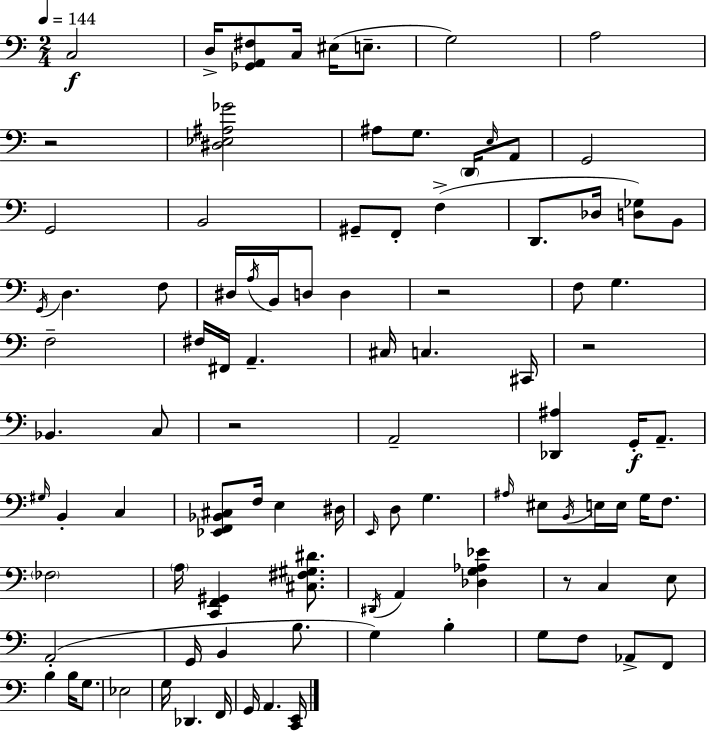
{
  \clef bass
  \numericTimeSignature
  \time 2/4
  \key a \minor
  \tempo 4 = 144
  c2\f | d16-> <ges, a, fis>8 c16 eis16( e8.-- | g2) | a2 | \break r2 | <dis ees ais ges'>2 | ais8 g8. \parenthesize d,16 \grace { e16 } a,8 | g,2 | \break g,2 | b,2 | gis,8-- f,8-. f4->( | d,8. des16 <d ges>8) b,8 | \break \acciaccatura { g,16 } d4. f8 | dis16 \acciaccatura { a16 } b,16 d8 d4 | r2 | f8 g4. | \break f2-- | fis16 fis,16 a,4.-- | cis16 c4. cis,16 | r2 | \break bes,4. c8 | r2 | a,2-- | <des, ais>4 g,16-.\f a,8.-- | \break \grace { gis16 } b,4-. c4 | <ees, f, bes, cis>8 f16 e4 dis16 | \grace { e,16 } d8 g4. | \grace { ais16 } eis8 \acciaccatura { b,16 } e16 e16 g16 f8. | \break \parenthesize fes2 | \parenthesize a16 <c, f, gis,>4 <cis fis gis dis'>8. | \acciaccatura { dis,16 } a,4 <des g aes ees'>4 | r8 c4 e8 | \break a,2-.( | g,16 b,4 b8. | g4) b4-. | g8 f8 aes,8-> f,8 | \break b4 b16 g8. | ees2 | g16 des,4. f,16 | g,16 a,4. <c, e,>16 | \break \bar "|."
}